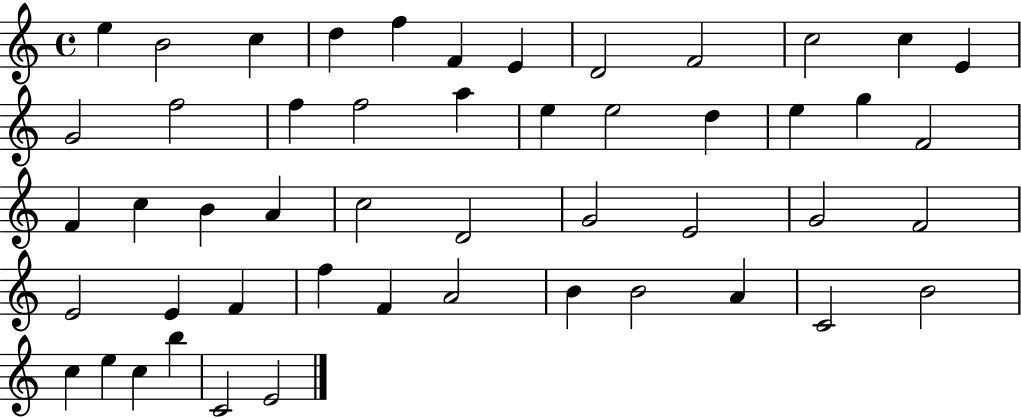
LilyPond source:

{
  \clef treble
  \time 4/4
  \defaultTimeSignature
  \key c \major
  e''4 b'2 c''4 | d''4 f''4 f'4 e'4 | d'2 f'2 | c''2 c''4 e'4 | \break g'2 f''2 | f''4 f''2 a''4 | e''4 e''2 d''4 | e''4 g''4 f'2 | \break f'4 c''4 b'4 a'4 | c''2 d'2 | g'2 e'2 | g'2 f'2 | \break e'2 e'4 f'4 | f''4 f'4 a'2 | b'4 b'2 a'4 | c'2 b'2 | \break c''4 e''4 c''4 b''4 | c'2 e'2 | \bar "|."
}